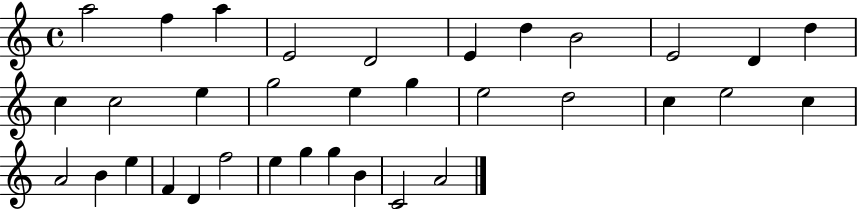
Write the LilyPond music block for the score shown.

{
  \clef treble
  \time 4/4
  \defaultTimeSignature
  \key c \major
  a''2 f''4 a''4 | e'2 d'2 | e'4 d''4 b'2 | e'2 d'4 d''4 | \break c''4 c''2 e''4 | g''2 e''4 g''4 | e''2 d''2 | c''4 e''2 c''4 | \break a'2 b'4 e''4 | f'4 d'4 f''2 | e''4 g''4 g''4 b'4 | c'2 a'2 | \break \bar "|."
}